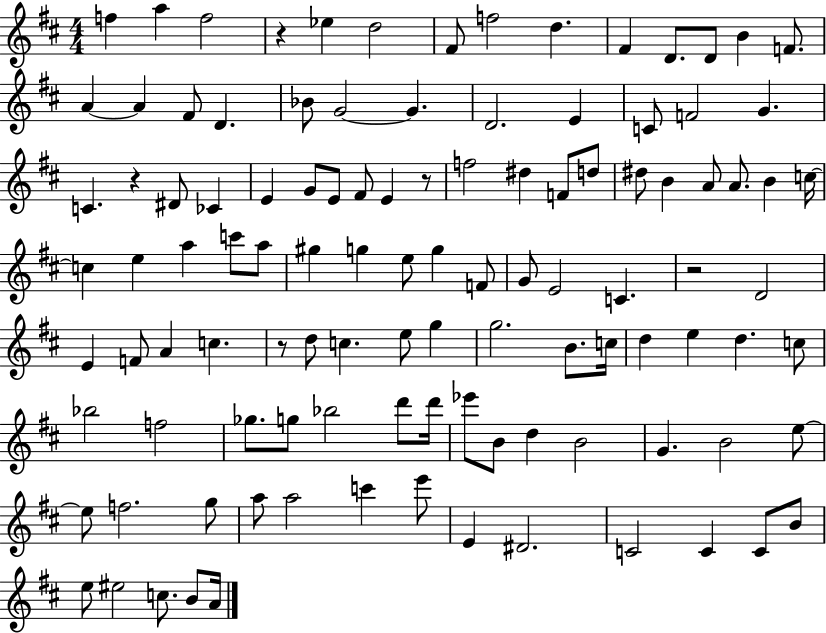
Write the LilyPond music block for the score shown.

{
  \clef treble
  \numericTimeSignature
  \time 4/4
  \key d \major
  f''4 a''4 f''2 | r4 ees''4 d''2 | fis'8 f''2 d''4. | fis'4 d'8. d'8 b'4 f'8. | \break a'4~ a'4 fis'8 d'4. | bes'8 g'2~ g'4. | d'2. e'4 | c'8 f'2 g'4. | \break c'4. r4 dis'8 ces'4 | e'4 g'8 e'8 fis'8 e'4 r8 | f''2 dis''4 f'8 d''8 | dis''8 b'4 a'8 a'8. b'4 c''16~ | \break c''4 e''4 a''4 c'''8 a''8 | gis''4 g''4 e''8 g''4 f'8 | g'8 e'2 c'4. | r2 d'2 | \break e'4 f'8 a'4 c''4. | r8 d''8 c''4. e''8 g''4 | g''2. b'8. c''16 | d''4 e''4 d''4. c''8 | \break bes''2 f''2 | ges''8. g''8 bes''2 d'''8 d'''16 | ees'''8 b'8 d''4 b'2 | g'4. b'2 e''8~ | \break e''8 f''2. g''8 | a''8 a''2 c'''4 e'''8 | e'4 dis'2. | c'2 c'4 c'8 b'8 | \break e''8 eis''2 c''8. b'8 a'16 | \bar "|."
}